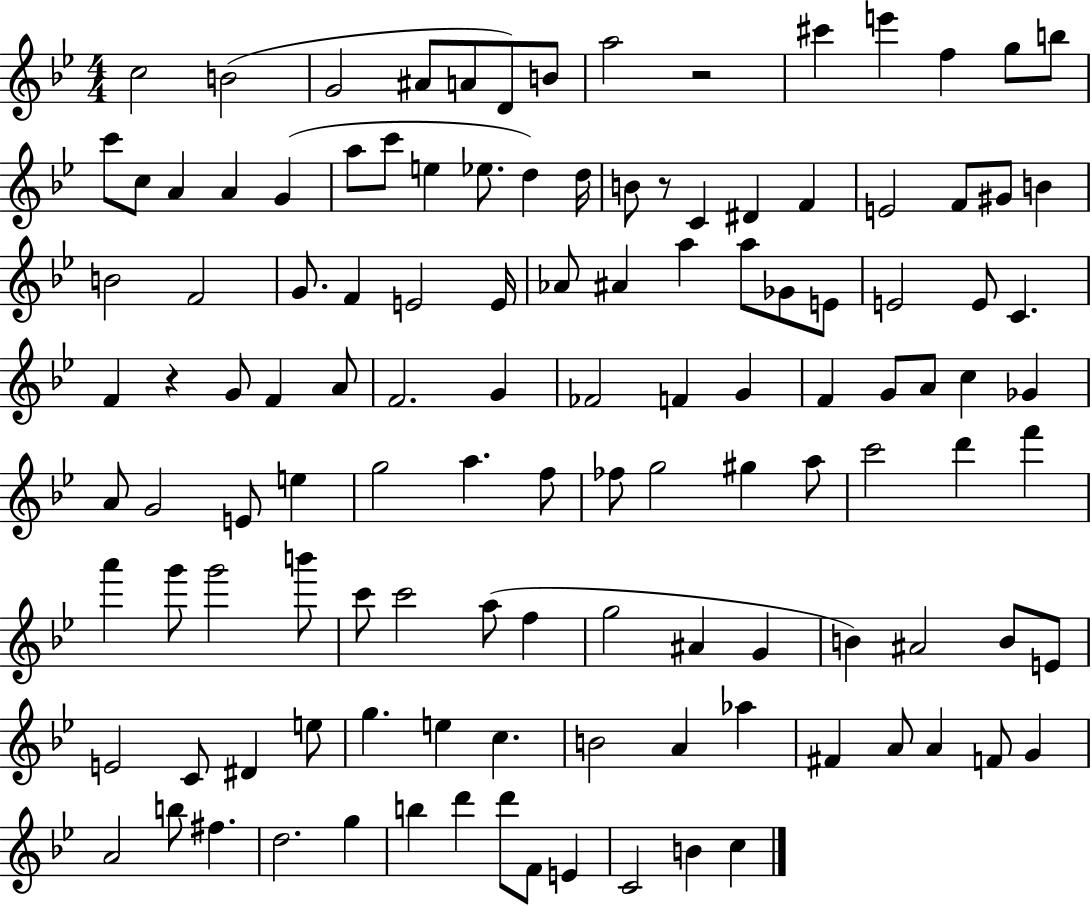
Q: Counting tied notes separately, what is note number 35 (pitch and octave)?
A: G4